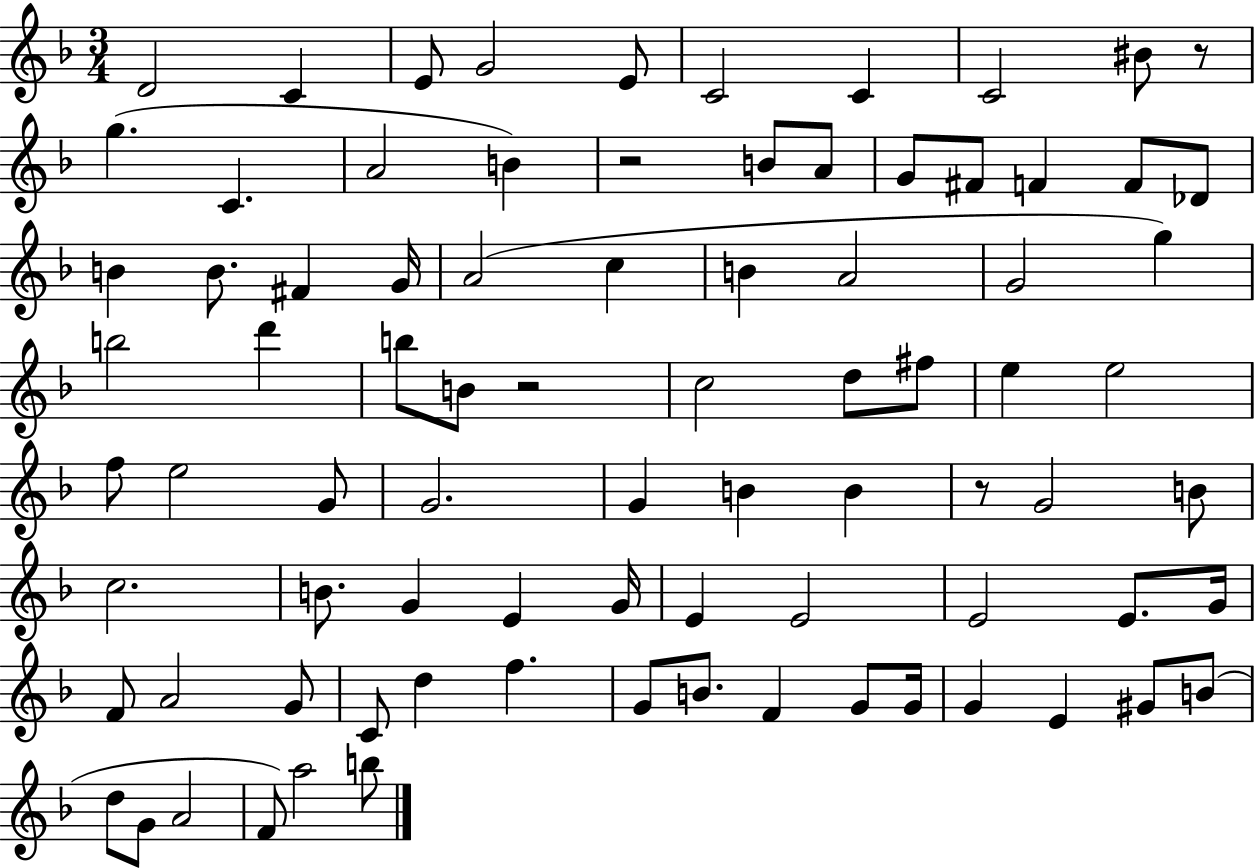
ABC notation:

X:1
T:
M:3/4
L:1/8
K:F
D4 C2 | E G4 E | C4 C2 | C4 ^B z |
(g3 C3 | A4 =B2) | z4 =B A | G ^F =F2 =F _D |
=B2 =B3/2 ^F2 G/2 | (A4 c2 | =B2 A4 | G4 g2) |
=b4 d'2 | =b =B z4 | c4 d ^f | e2 e4 |
f e4 G | G6 | G2 =B2 =B2 | z G4 =B |
c6 | =B3/2 G2 E2 G/2 | E2 E4 | E4 E3/2 G/2 |
F A4 G | C d2 f3 | G =B3/2 F2 G G/2 | G2 E2 ^G (=B |
d G A4 | F) a4 =b |]